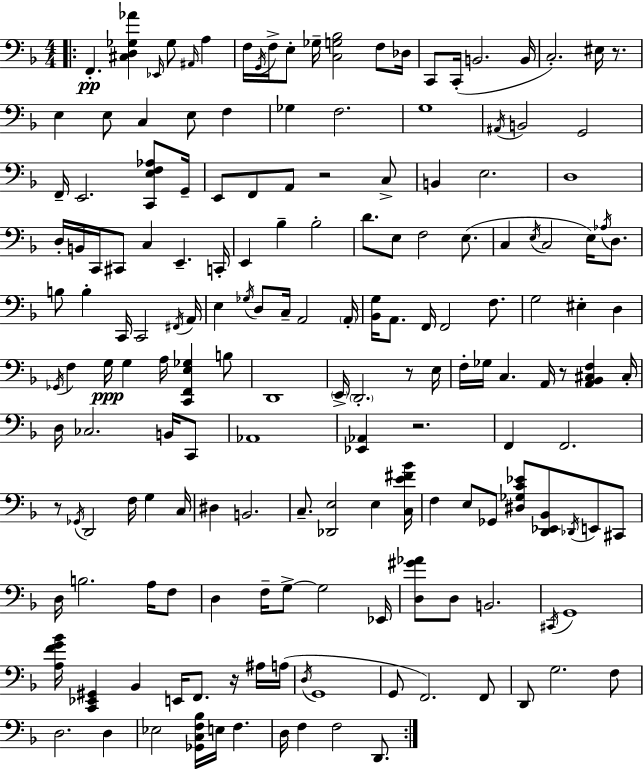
X:1
T:
M:4/4
L:1/8
K:Dm clef=bass
|: !pp!.F,,3 [^C,D,_G,_A]2 {_E,,/2} _G, {^A,,/2} =A,2 | F,/2 {/G,,/2} !accent!F,/2 .E, !tenuto!_G,/2 [C,=G,B,]4 F, _D,/2 | C,, (.C,,/2 =B,,6 =B,,/2 | .C,6) ^E,/2 z3/2 |
E,2 E, C,2 E, F,2 | _G,2 F,6 | G,8 | {/^A,,/2} =B,,4 G,,4 |
!tenuto!F,,/2 E,,6 [C,,E,F,_A,] !tenuto!G,,/2 | E,, F,, A,, z4 !accent!C, | =B,,2 E,6 | D,8 |
.D,/2 =B,,/2 C,,/2 ^C,, =C,2 !tenuto!E,,3 .=C,,/2 | E,,2 !tenuto!B,2 .B,4 | D3/2 E, F,4 (E,3/2 | C,2 {/E,/2} C,4 E,/2) {/_A,/2} D,3/2 |
=B, .=B,2 C,,/2 C,,4 {/^F,,/2} A,,/2 | E,2 {/_G,/2} D, !tenuto!C,/2 A,,4 .A,,/2 | [B,,G,]/2 A,,3/2 F,,/2 F,,4 F,3/2 | G,4 .^E,2 D,2 |
{/_G,,/2} F,2 !ppp!=G,/2 =G,2 A,/2 [C,,F,,E,_G,]2 =B, | D,,8 | !accent!E,,/2 .D,,6 z E,/2 | .F,/2 _G,/2 C,3 A,,/2 z [A,,B,,^C,F,]2 .^C,/2 |
D,/2 _C,6 =B,,/2 =C,, | _A,,8 | [_E,,_A,,]2 z6 | F,,2 F,,6 |
z {/_G,,/2} D,,4 F,/2 =G,2 C,/2 | ^D,2 =B,,6 | !tenuto!C,3/2 [_D,,E,]4 E,2 [C,E^FB]/2 | F,2 E, _G,, [^D,_G,C_E] [=D,,_E,,B,,] {/_D,,/2} =E,, ^C,, |
D,/2 =B,6 A,/2 F, | D,2 !tenuto!F,/2 !accent!G,- G,4 _E,,/2 | [D,^G_A] D, =B,,6 | {/^C,,/2} G,,8 |
[A,FGB]/2 [C,,_E,,^G,,]2 B,,2 =E,,/2 F,,3/2 z/2 ^A,/2 (=A,/2 | {/D,/2} G,,8 | G,, F,,6) F,, | D,, G,6 F, |
D,6 D,2 | _E,4 [_G,,C,F,B,]/2 =E,/2 F,3 | D,/2 F,2 F,4 D,,3/2 :|